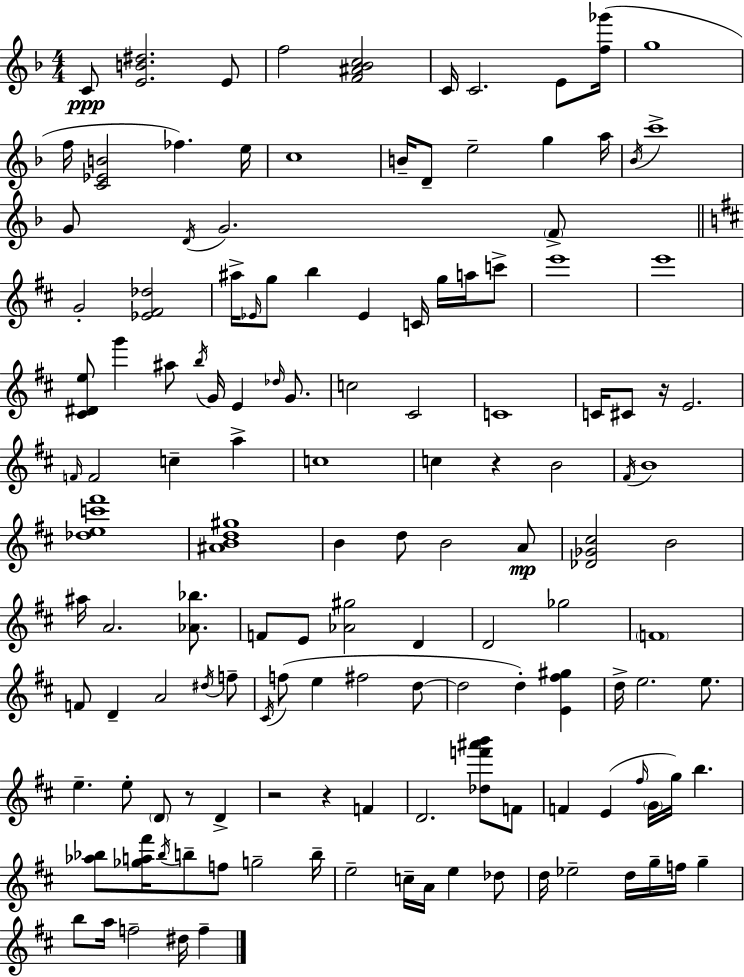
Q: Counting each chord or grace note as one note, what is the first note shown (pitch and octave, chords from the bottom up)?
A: C4